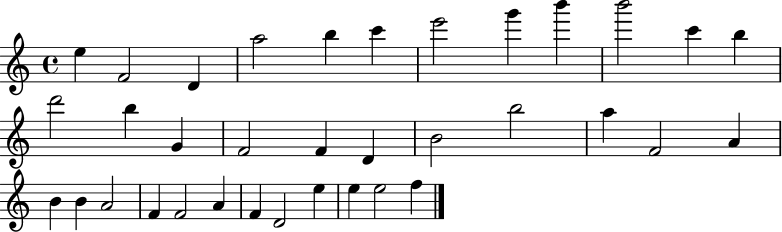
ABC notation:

X:1
T:
M:C
L:1/8
K:C
e2 F4 D2 | a4 b2 c'2 | e'4 g'2 b'2 | b'4 c'2 b2 |
d'4 b2 G2 | F4 F2 D2 | B4 b4 | a2 F4 A2 |
B2 B2 A4 | F2 F4 A2 | F2 D4 e2 | e2 e4 f2 |]